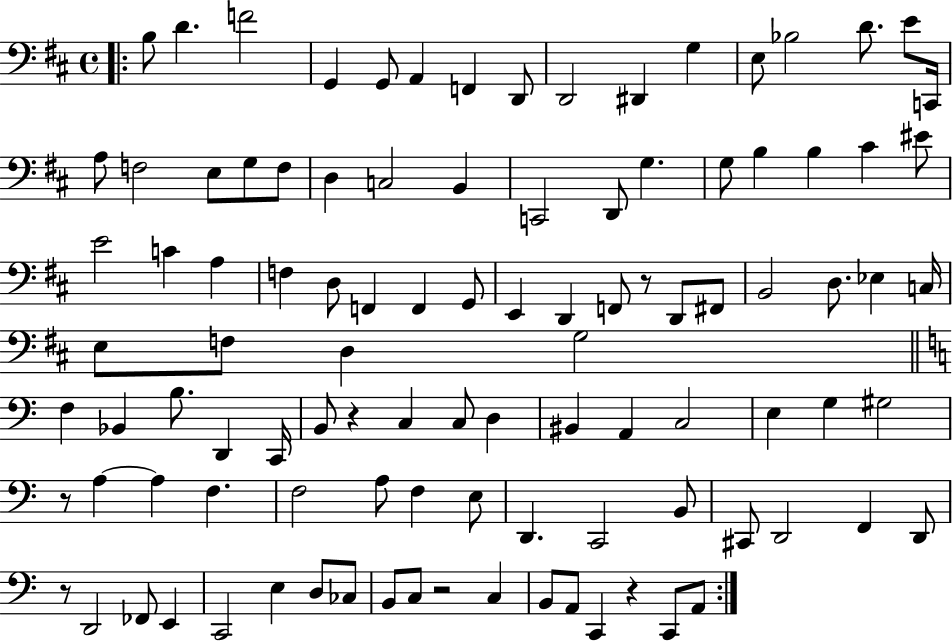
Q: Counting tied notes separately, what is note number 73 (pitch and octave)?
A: A3